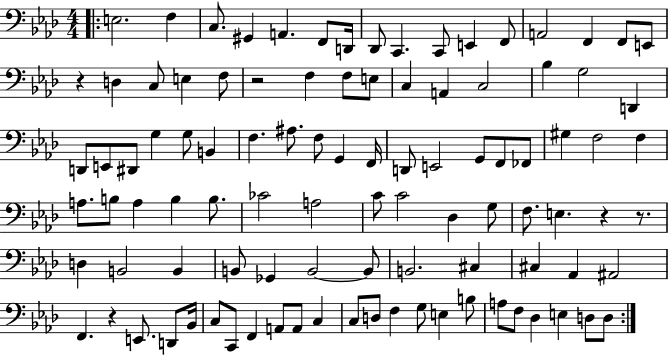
X:1
T:
M:4/4
L:1/8
K:Ab clef=bass
|: =E,6 F,2 | C,3/2 ^G,,2 =A,,3 F,, =D,,/2 | D,, C,,3 C,, =E,,2 F,, | =A,,4 F,,2 F,, =E,, |
z2 =D,2 C, =E,2 F, | z4 F,2 F, =E, | C,2 =A,,2 C,4 | B,2 G,4 =D,,2 |
=D,, =E,, ^D,, G,2 G, =B,,2 | F,3 ^A,3/2 F, G,,2 F,,/2 | =D,, =E,,4 G,, F,, _F,, | ^G,2 F,4 F,2 |
=A,3/2 =B, =A,2 =B,2 =B,3/2 | _C4 =A,4 | C C4 D,2 G, | F,3/2 =E,3 z2 z3/2 |
=D,2 =B,,4 =B,,2 | =B,, _G,,2 =B,,4- =B,, | =B,,6 ^C,2 | ^C,2 A,,2 ^A,,4 |
F,,3 z2 =E,,3/2 =D,, B,,/2 | C, C,, F,,2 =A,, =A,, C,2 | C, =D, F,2 G, =E,2 =B, | =A, F, D,2 =E,2 =D, =D, :|